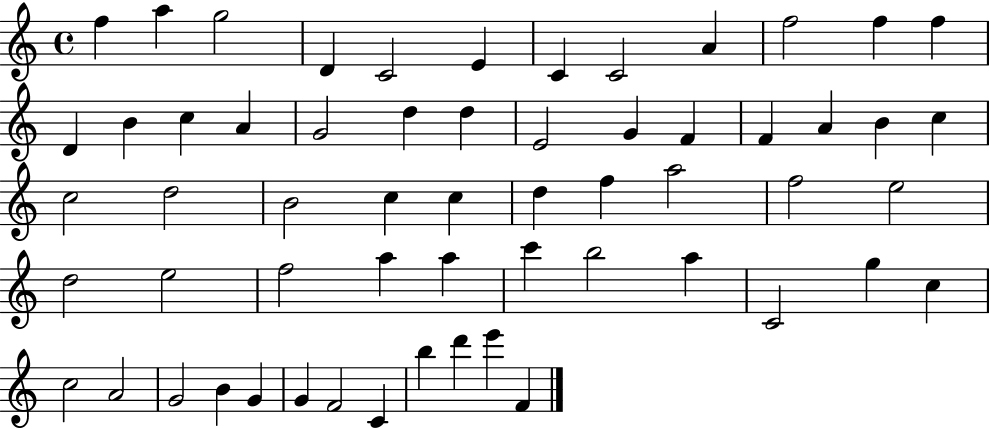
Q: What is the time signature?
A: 4/4